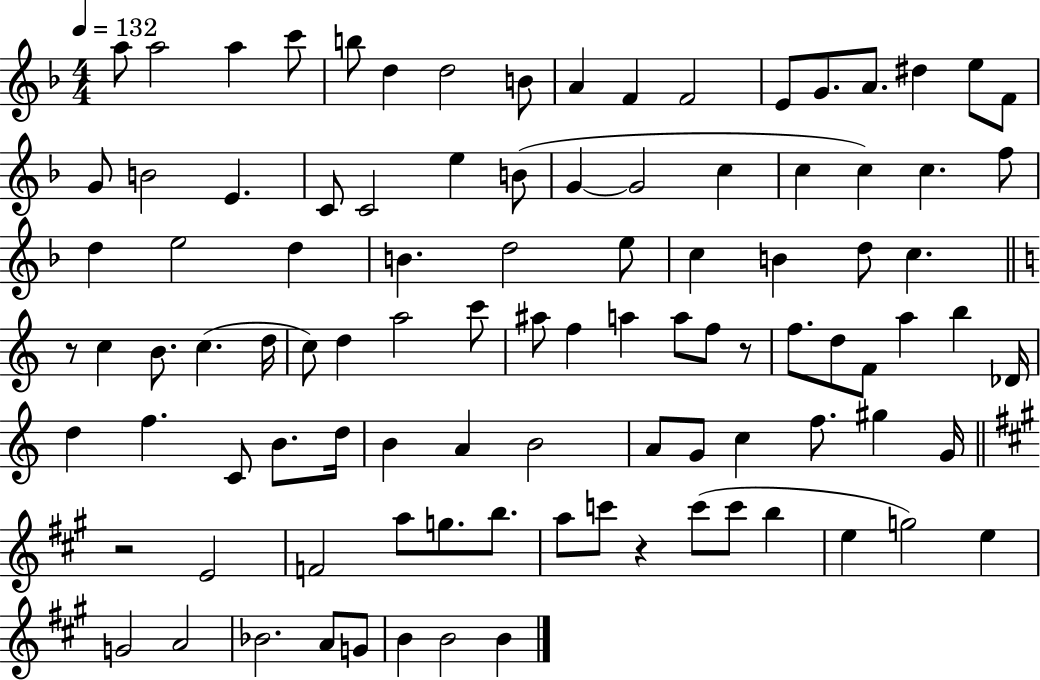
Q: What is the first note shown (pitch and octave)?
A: A5